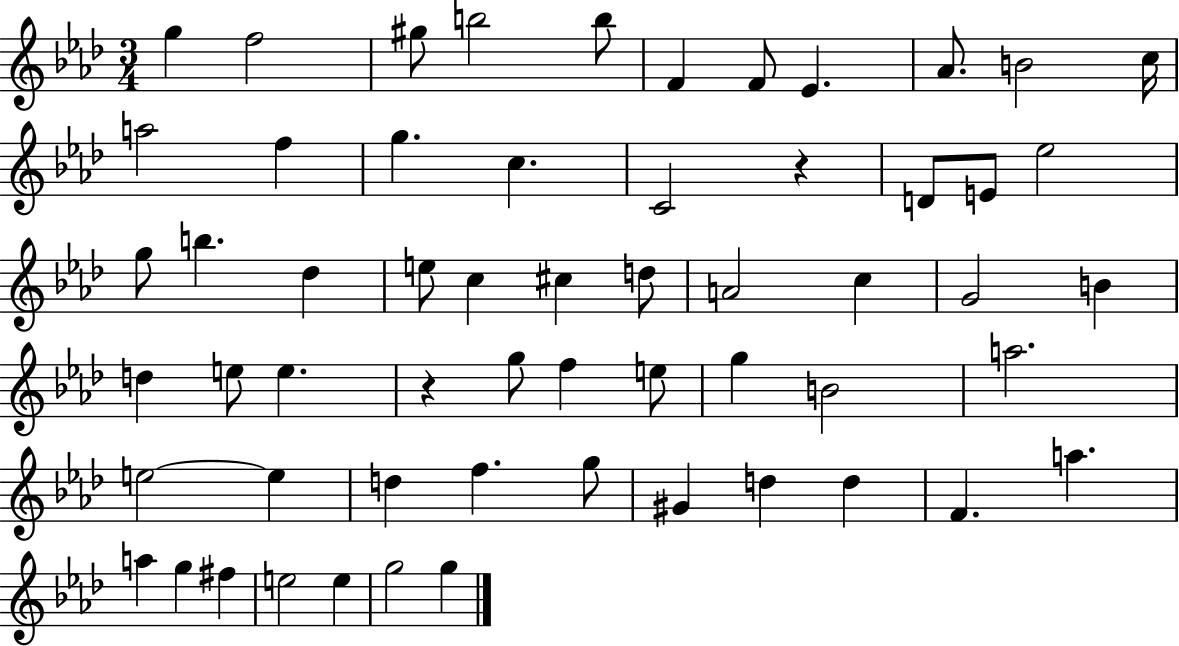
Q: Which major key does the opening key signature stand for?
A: Ab major